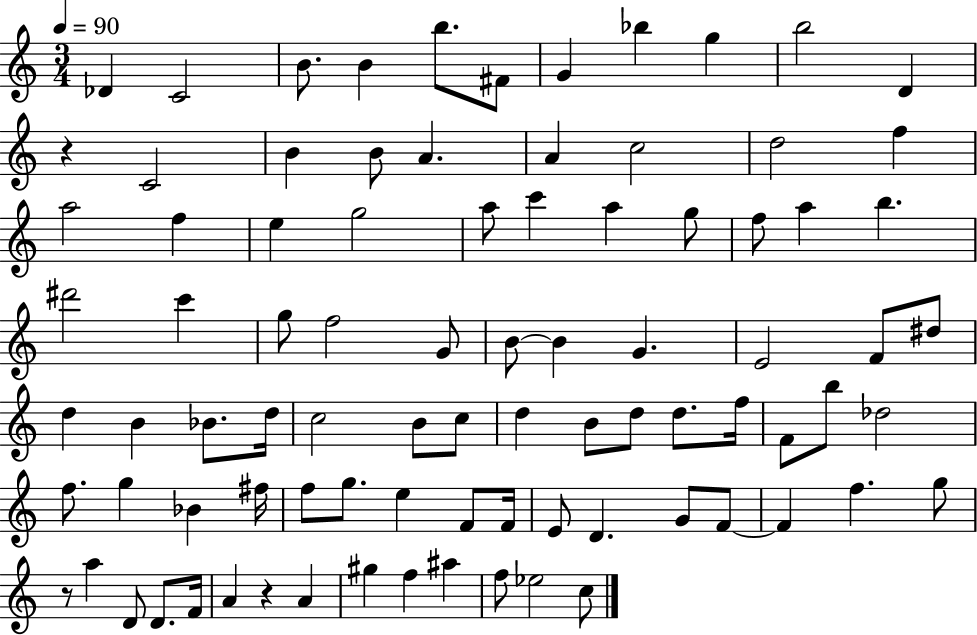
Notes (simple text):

Db4/q C4/h B4/e. B4/q B5/e. F#4/e G4/q Bb5/q G5/q B5/h D4/q R/q C4/h B4/q B4/e A4/q. A4/q C5/h D5/h F5/q A5/h F5/q E5/q G5/h A5/e C6/q A5/q G5/e F5/e A5/q B5/q. D#6/h C6/q G5/e F5/h G4/e B4/e B4/q G4/q. E4/h F4/e D#5/e D5/q B4/q Bb4/e. D5/s C5/h B4/e C5/e D5/q B4/e D5/e D5/e. F5/s F4/e B5/e Db5/h F5/e. G5/q Bb4/q F#5/s F5/e G5/e. E5/q F4/e F4/s E4/e D4/q. G4/e F4/e F4/q F5/q. G5/e R/e A5/q D4/e D4/e. F4/s A4/q R/q A4/q G#5/q F5/q A#5/q F5/e Eb5/h C5/e